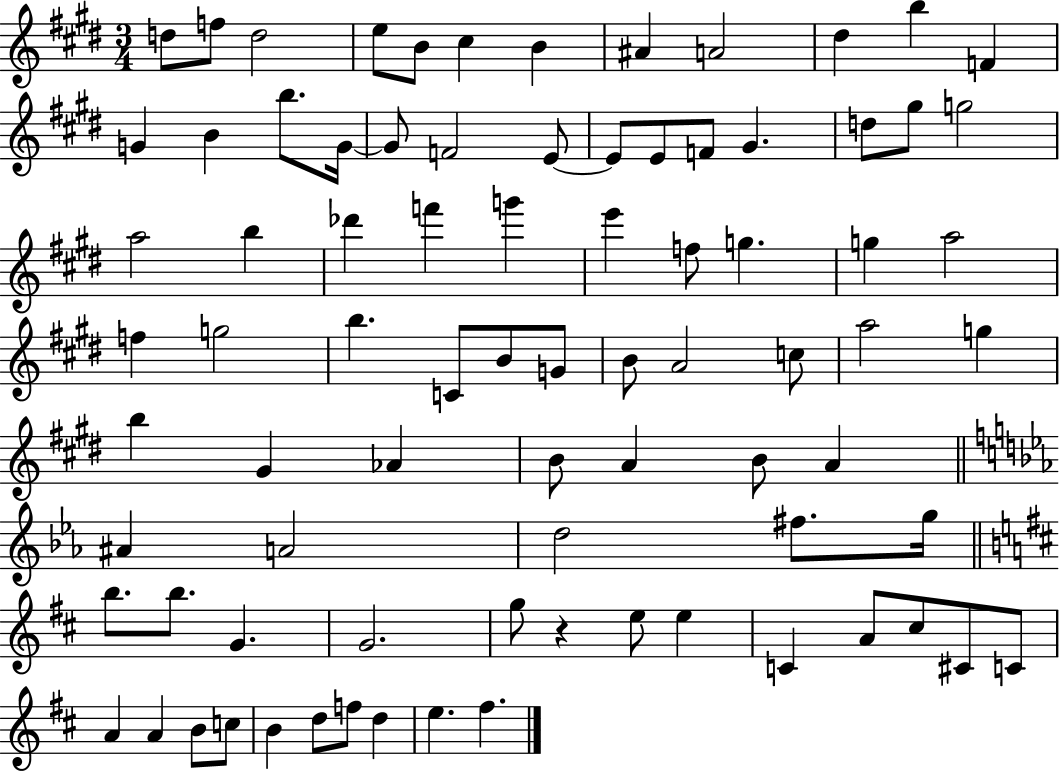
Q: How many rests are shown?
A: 1